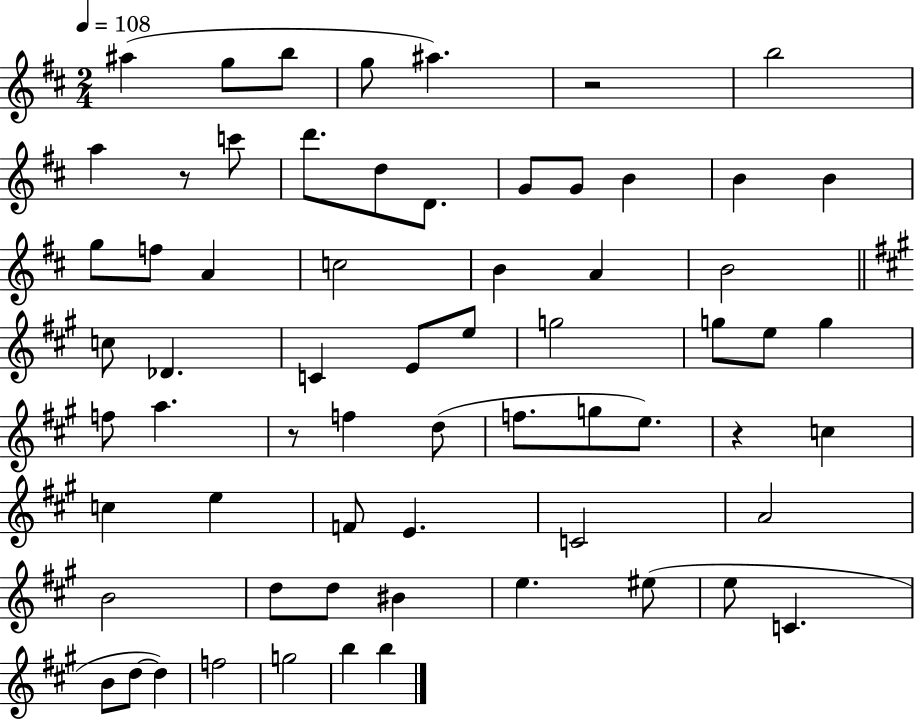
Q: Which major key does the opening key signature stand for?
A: D major